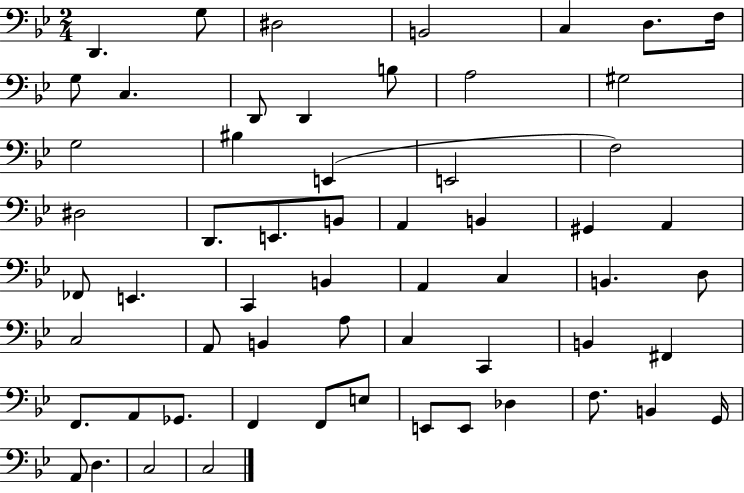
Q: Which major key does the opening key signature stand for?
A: Bb major